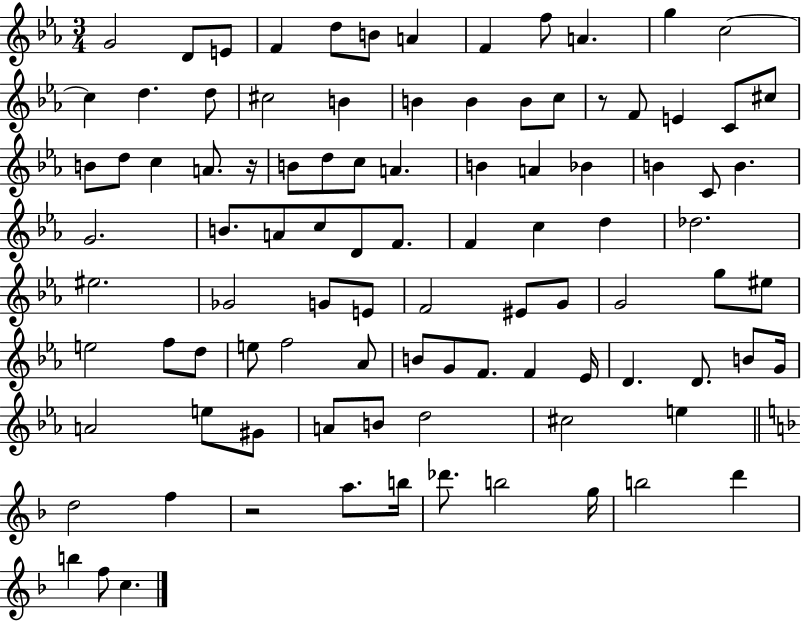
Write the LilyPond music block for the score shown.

{
  \clef treble
  \numericTimeSignature
  \time 3/4
  \key ees \major
  g'2 d'8 e'8 | f'4 d''8 b'8 a'4 | f'4 f''8 a'4. | g''4 c''2~ | \break c''4 d''4. d''8 | cis''2 b'4 | b'4 b'4 b'8 c''8 | r8 f'8 e'4 c'8 cis''8 | \break b'8 d''8 c''4 a'8. r16 | b'8 d''8 c''8 a'4. | b'4 a'4 bes'4 | b'4 c'8 b'4. | \break g'2. | b'8. a'8 c''8 d'8 f'8. | f'4 c''4 d''4 | des''2. | \break eis''2. | ges'2 g'8 e'8 | f'2 eis'8 g'8 | g'2 g''8 eis''8 | \break e''2 f''8 d''8 | e''8 f''2 aes'8 | b'8 g'8 f'8. f'4 ees'16 | d'4. d'8. b'8 g'16 | \break a'2 e''8 gis'8 | a'8 b'8 d''2 | cis''2 e''4 | \bar "||" \break \key f \major d''2 f''4 | r2 a''8. b''16 | des'''8. b''2 g''16 | b''2 d'''4 | \break b''4 f''8 c''4. | \bar "|."
}